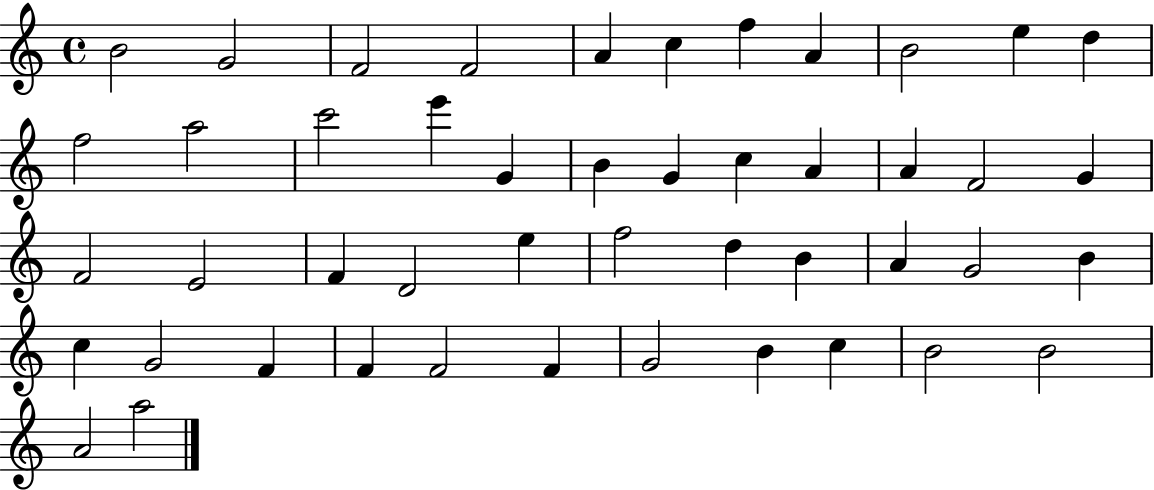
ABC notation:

X:1
T:
M:C
L:1/8
K:C
B4 G4 | F4 F4 | A2 c2 f2 A2 | B4 e2 d2 |
f4 a4 | c'4 e'2 G2 | B2 G2 c2 A2 | A2 F4 G2 |
F4 E4 | F2 D4 e2 | f4 d2 B2 | A2 G4 B2 |
c2 G4 F2 | F2 F4 F2 | G4 B2 c2 | B4 B4 |
A4 a4 |]